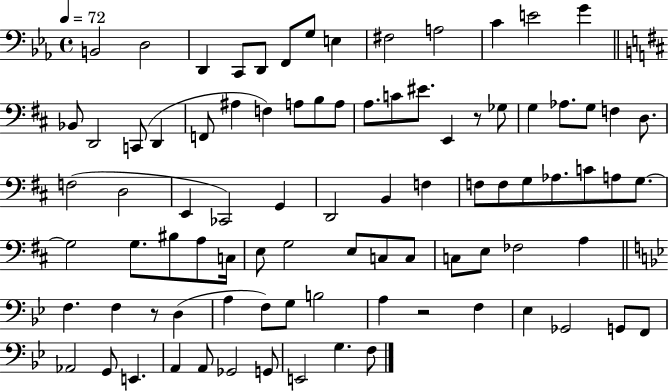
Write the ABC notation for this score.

X:1
T:
M:C
L:1/8
Q:1/4=72
K:Eb clef=bass
=B,,4 D,4 | D,,2 C,, D,, F,, G, =E,2 | ^F,4 =A,4 | C2 =E4 G2 ||
K:D clef=bass
_B,, D,,4 (=C,, D,,2 | =F,, ^A,2 =F,2) =A, B, =A, | A,3/2 =C ^E3/2 =E,,2 z _G, | G,2 _A,3/2 G, =F,2 D,3/2 |
(=F,4 D,4 | E,,2 _C,,4) G,,2 | D,,4 B,,2 =F,2 | =F, =F, G, _A,3/2 =C =A, G,3/2- |
G,4 G,3/2 ^B, A, =C,/2 | E, G,4 E, =C, =C, | =C, E, _F,4 A,2 ||
K:Gm clef=bass
F,3 F,2 z (D,2 | A,2 F,) G, =B,4 | A,2 z4 F,2 | E,2 _G,,4 =G,, F,, |
_A,,4 G,, =E,,3 | A,,2 A,, _G,,4 =G,, | =E,,4 G,3 F, |]